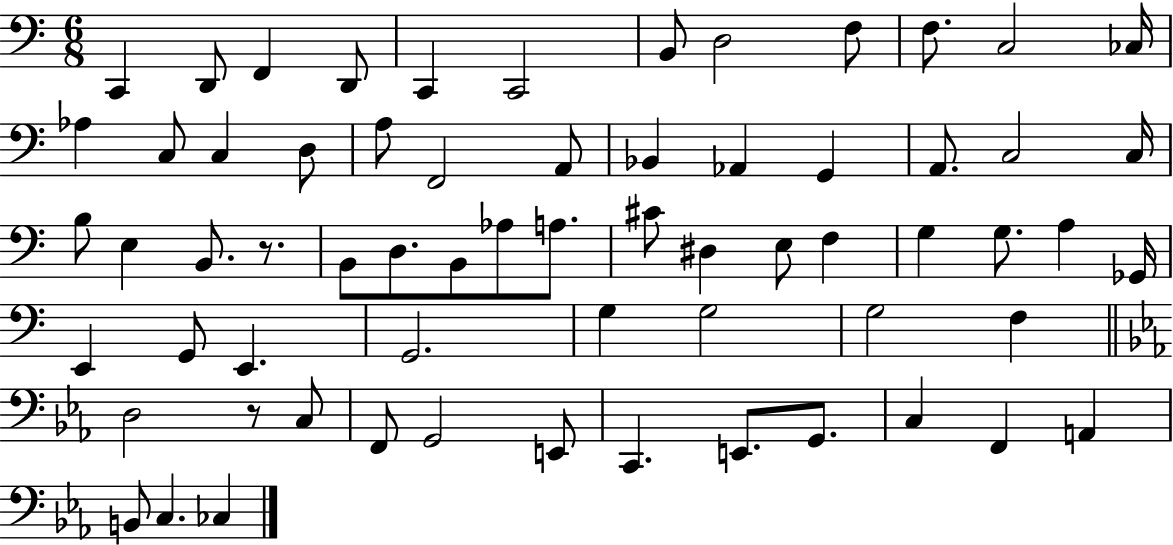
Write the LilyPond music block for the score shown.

{
  \clef bass
  \numericTimeSignature
  \time 6/8
  \key c \major
  c,4 d,8 f,4 d,8 | c,4 c,2 | b,8 d2 f8 | f8. c2 ces16 | \break aes4 c8 c4 d8 | a8 f,2 a,8 | bes,4 aes,4 g,4 | a,8. c2 c16 | \break b8 e4 b,8. r8. | b,8 d8. b,8 aes8 a8. | cis'8 dis4 e8 f4 | g4 g8. a4 ges,16 | \break e,4 g,8 e,4. | g,2. | g4 g2 | g2 f4 | \break \bar "||" \break \key c \minor d2 r8 c8 | f,8 g,2 e,8 | c,4. e,8. g,8. | c4 f,4 a,4 | \break b,8 c4. ces4 | \bar "|."
}